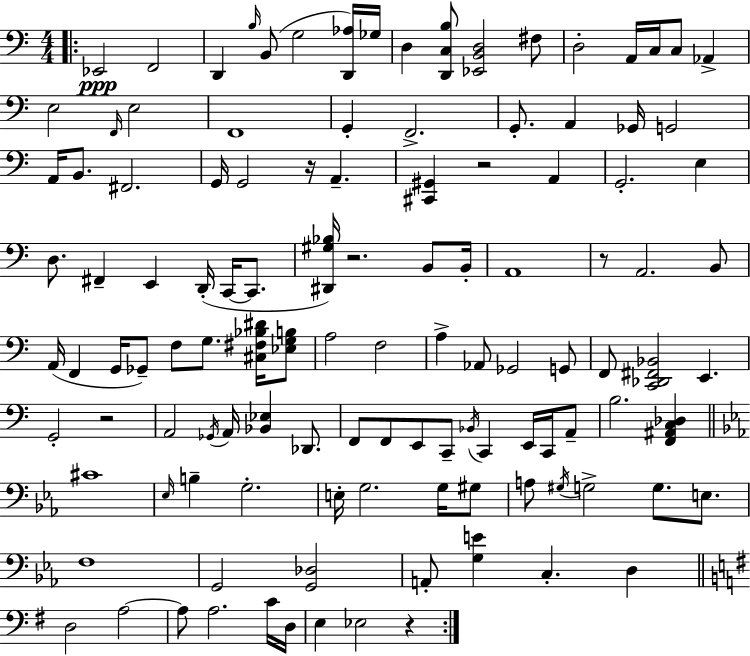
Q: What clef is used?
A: bass